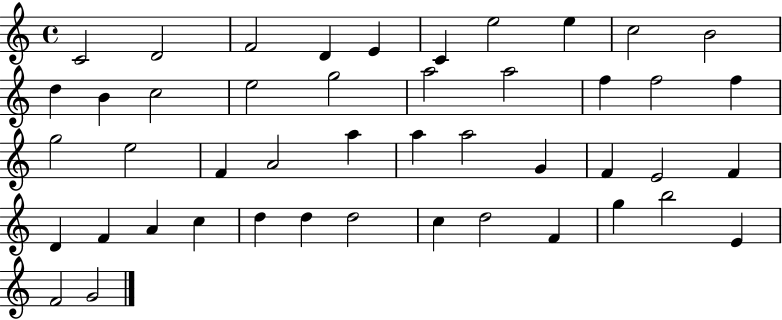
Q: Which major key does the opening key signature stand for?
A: C major